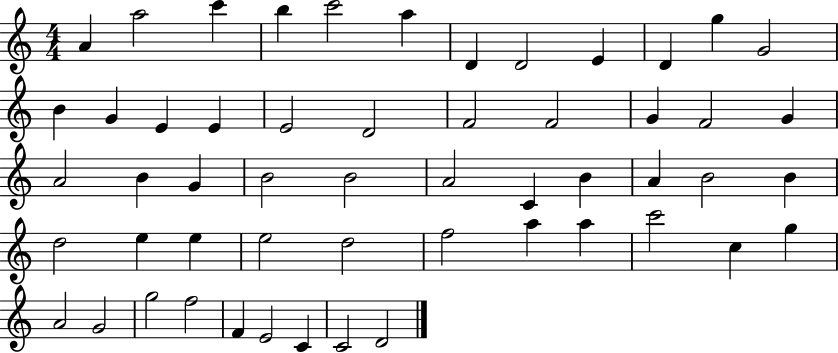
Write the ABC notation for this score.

X:1
T:
M:4/4
L:1/8
K:C
A2 a4 c'2 | b2 c'4 a2 | D2 D4 E2 | D2 g2 G4 |
B2 G2 E2 E2 | E4 D4 | F4 F4 | G2 F4 G2 |
A4 B2 G2 | B4 B4 | A4 C2 B2 | A2 B4 B2 |
d4 e2 e2 | e4 d4 | f4 a2 a2 | c'4 c2 g2 |
A4 G4 | g4 f4 | F2 E4 C2 | C4 D4 |]